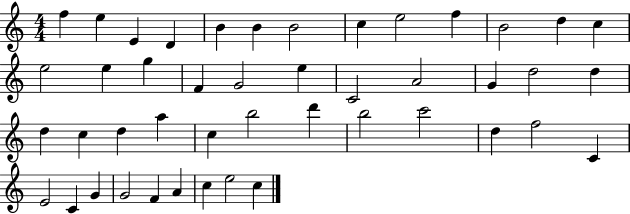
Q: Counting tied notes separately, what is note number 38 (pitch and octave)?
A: C4